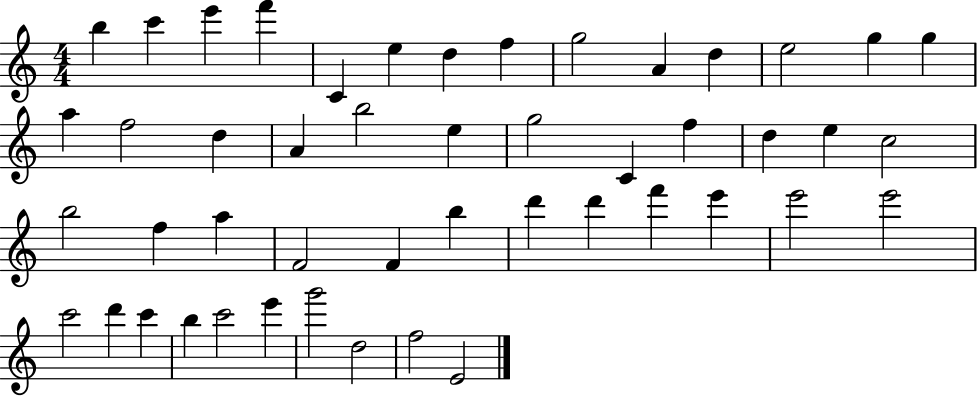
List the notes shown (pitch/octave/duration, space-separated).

B5/q C6/q E6/q F6/q C4/q E5/q D5/q F5/q G5/h A4/q D5/q E5/h G5/q G5/q A5/q F5/h D5/q A4/q B5/h E5/q G5/h C4/q F5/q D5/q E5/q C5/h B5/h F5/q A5/q F4/h F4/q B5/q D6/q D6/q F6/q E6/q E6/h E6/h C6/h D6/q C6/q B5/q C6/h E6/q G6/h D5/h F5/h E4/h